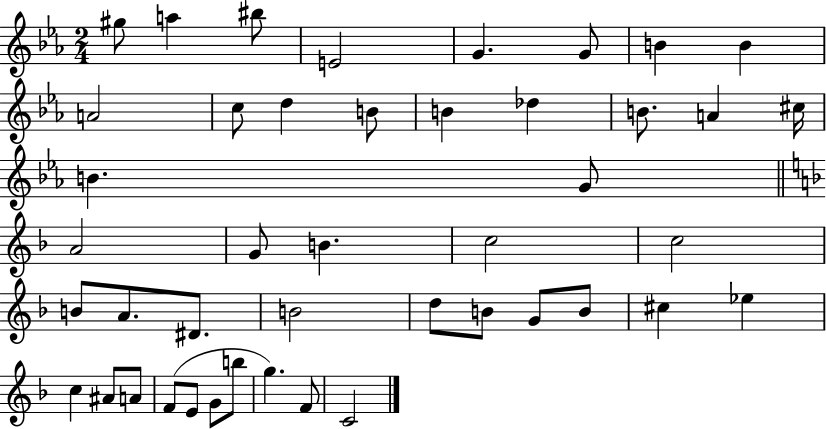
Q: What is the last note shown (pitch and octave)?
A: C4